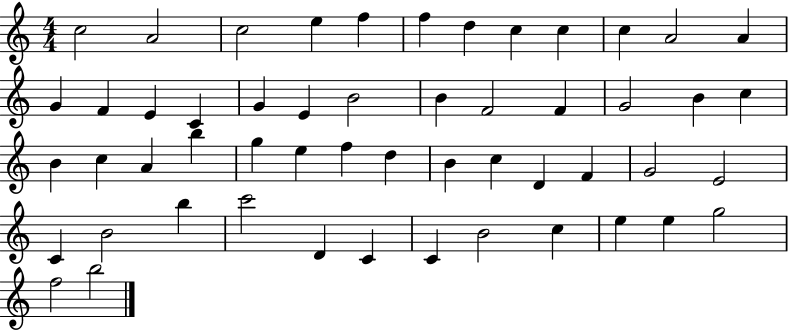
{
  \clef treble
  \numericTimeSignature
  \time 4/4
  \key c \major
  c''2 a'2 | c''2 e''4 f''4 | f''4 d''4 c''4 c''4 | c''4 a'2 a'4 | \break g'4 f'4 e'4 c'4 | g'4 e'4 b'2 | b'4 f'2 f'4 | g'2 b'4 c''4 | \break b'4 c''4 a'4 b''4 | g''4 e''4 f''4 d''4 | b'4 c''4 d'4 f'4 | g'2 e'2 | \break c'4 b'2 b''4 | c'''2 d'4 c'4 | c'4 b'2 c''4 | e''4 e''4 g''2 | \break f''2 b''2 | \bar "|."
}